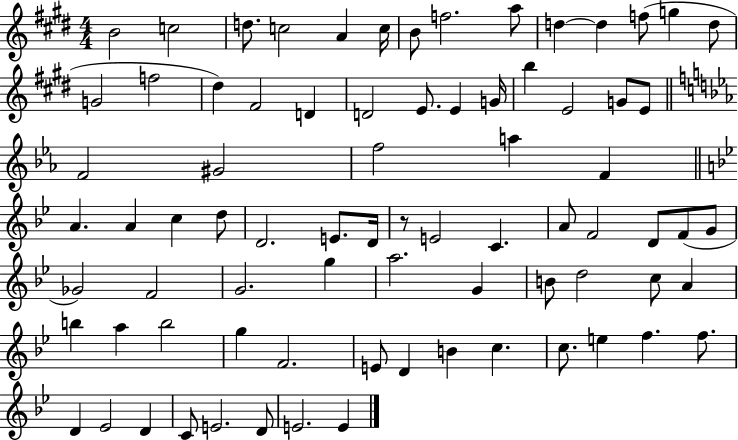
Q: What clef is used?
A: treble